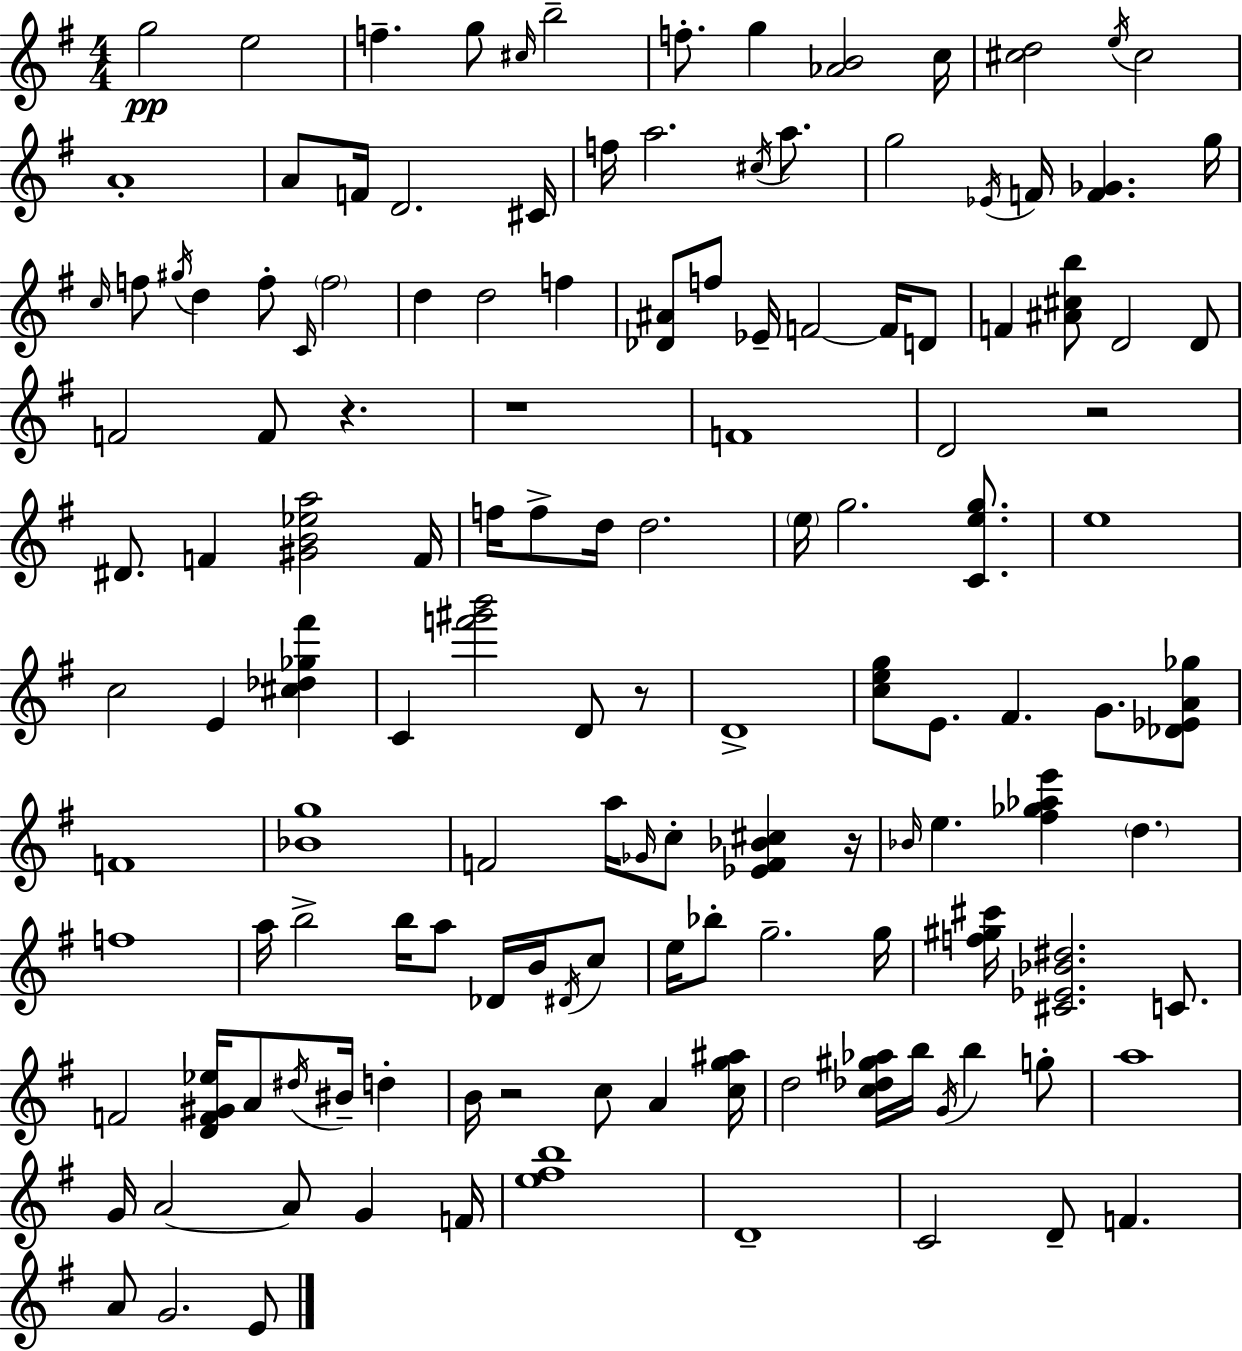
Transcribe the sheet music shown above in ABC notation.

X:1
T:
M:4/4
L:1/8
K:G
!pp!g4 e4 | !tenuto!=f3 g {^c/2} !tenuto!b4 | .=f3/2 g2 [_AB]4 c/2 | [^cd]4 {/e/2} ^c4 |
.A8 | A =F/2 D6 ^C/2 | =f/2 a6 {/^c/2} a3/2 | g4 {/_E/2} =F/2 [=F_G]3 =g/2 |
{c/2} =f {/^g/2} d2 .=f {C/2} =f4 | d2 d4 =f2 | [_D^A] =f !tenuto!_E/2 =F4- =F/2 =D | =F2 [^A^cb] D4 D |
=F4 =F z3 | z8 | =F8 | D4 z4 |
^D3/2 =F2 [^GB_ea]4 =F/2 | =f/2 !accent!=f d/2 d6 | e/2 g6 [Ceg]3/2 | e8 |
c4 E2 [^c_d_gf']2 | C2 [=f'^g'b']4 D z | !accent!D8 | [ceg] E3/2 F3 G3/2 [_D_EA_g] |
=F8 | [_Bg]8 | =F4 a/2 {_G/2} .c [_E=F_B^c]2 z/2 | {_B/2} e3 [f_g_ae']2 d3 |
=f8 | a/2 !accent!b4 b/2 a _D/2 B/2 {/^D/2} c | e/2 ._b !tenuto!g6 g/2 | [=f^g^c']/2 [^C_E_B^d]6 =C3/2 |
=F4 [D=F^G_e]/2 A {/^d/2} !tenuto!^B/2 .=d2 | B/2 z4 c A2 [cg^a]/2 | d4 [c_d^g_a]/2 b/2 {/=G/2} b2 .=g | a8 |
G/2 A4- A G2 =F/2 | [efb]8 | !tenuto!D8 | C4 !tenuto!D =F3 |
A G6 E |]